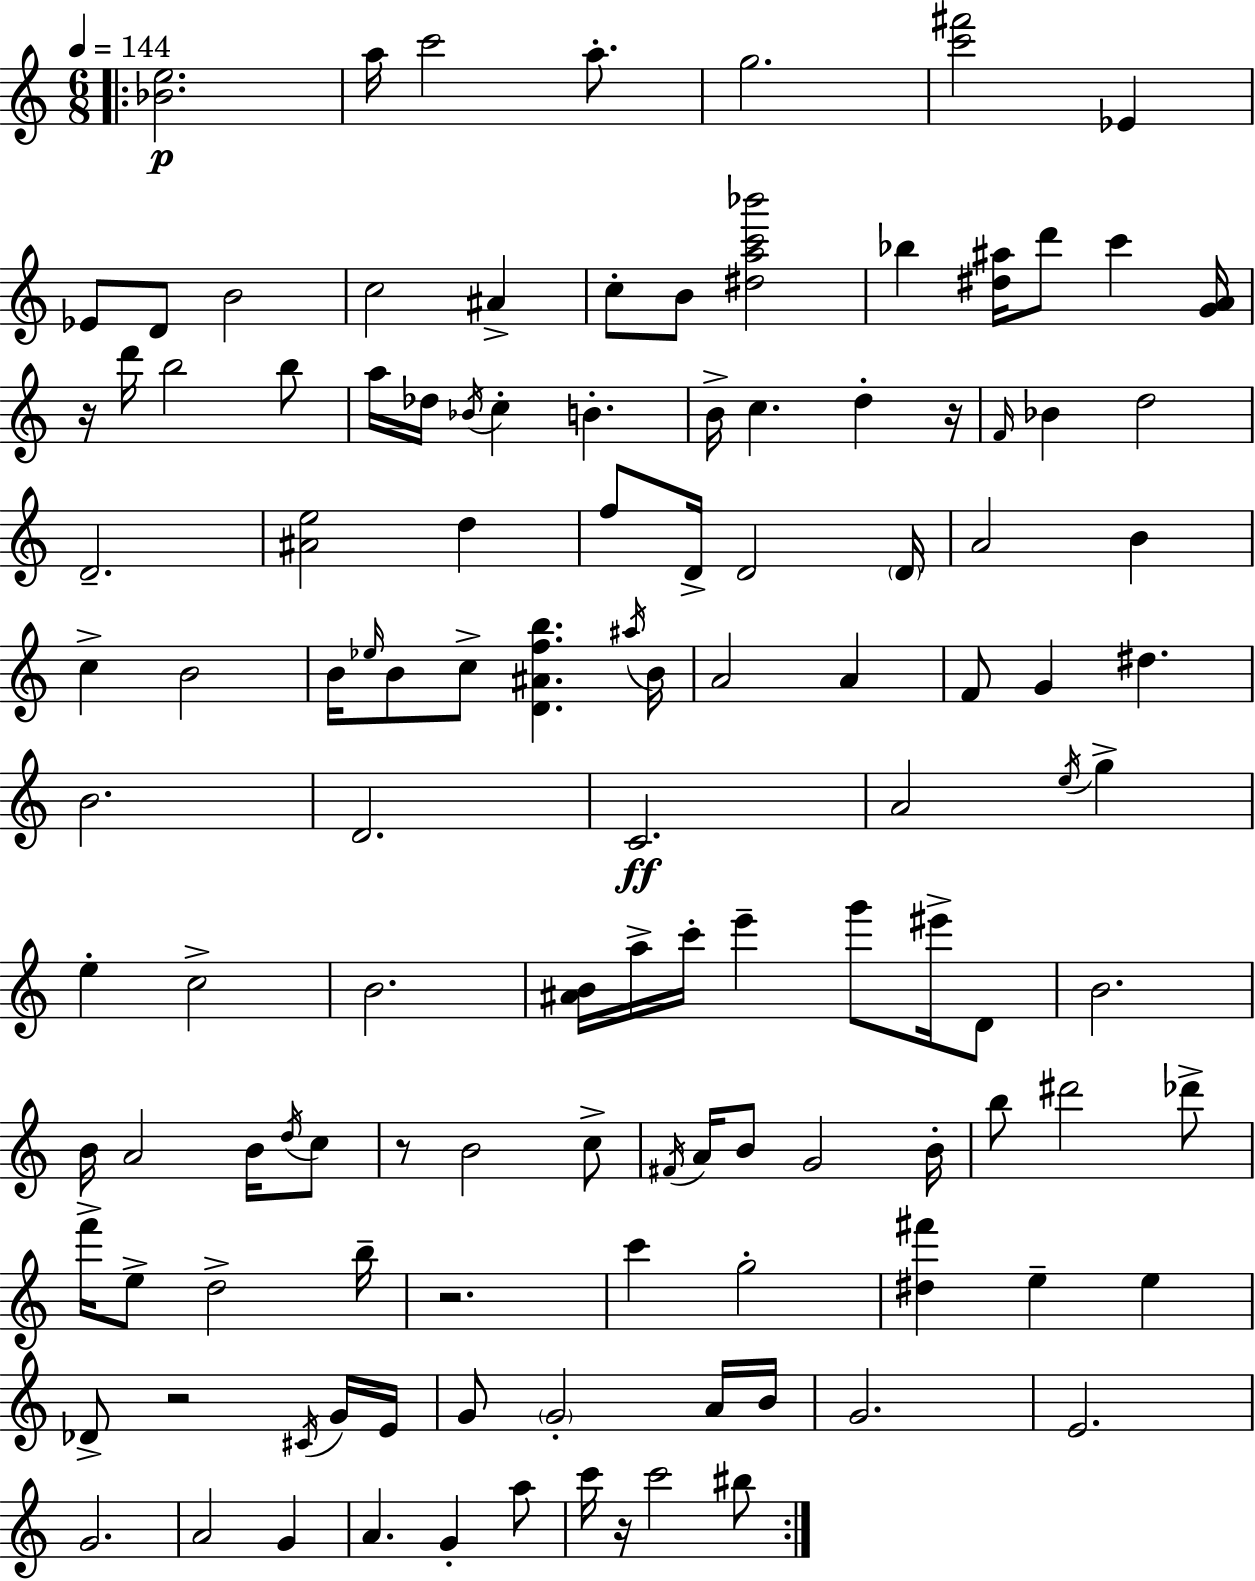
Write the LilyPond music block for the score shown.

{
  \clef treble
  \numericTimeSignature
  \time 6/8
  \key a \minor
  \tempo 4 = 144
  \repeat volta 2 { \bar ".|:" <bes' e''>2.\p | a''16 c'''2 a''8.-. | g''2. | <c''' fis'''>2 ees'4 | \break ees'8 d'8 b'2 | c''2 ais'4-> | c''8-. b'8 <dis'' a'' c''' bes'''>2 | bes''4 <dis'' ais''>16 d'''8 c'''4 <g' a'>16 | \break r16 d'''16 b''2 b''8 | a''16 des''16 \acciaccatura { bes'16 } c''4-. b'4.-. | b'16-> c''4. d''4-. r16 | \grace { f'16 } bes'4 d''2 | \break d'2.-- | <ais' e''>2 d''4 | f''8 d'16-> d'2 \parenthesize d'16 | a'2 b'4 | \break c''4-> b'2 | b'16 \grace { ees''16 } b'8 c''8-> <d' ais' f'' b''>4. \acciaccatura { ais''16 } b'16 | a'2 a'4 | f'8 g'4 dis''4. | \break b'2. | d'2. | c'2.\ff | a'2 \acciaccatura { e''16 } g''4-> | \break e''4-. c''2-> | b'2. | <ais' b'>16 a''16-> c'''16-. e'''4-- g'''8 eis'''16-> d'8 | b'2. | \break b'16 a'2 b'16 \acciaccatura { d''16 } c''8 | r8 b'2 c''8-> | \acciaccatura { fis'16 } a'16 b'8 g'2 b'16-. | b''8 dis'''2 des'''8-> | \break f'''16-> e''8-> d''2-> b''16-- | r2. | c'''4 g''2-. | <dis'' fis'''>4 e''4-- e''4 | \break des'8-> r2 \acciaccatura { cis'16 } g'16 e'16 | g'8 \parenthesize g'2-. a'16 b'16 | g'2. | e'2. | \break g'2. | a'2 g'4 | a'4. g'4-. a''8 | c'''16 r16 c'''2 bis''8 | \break }
}